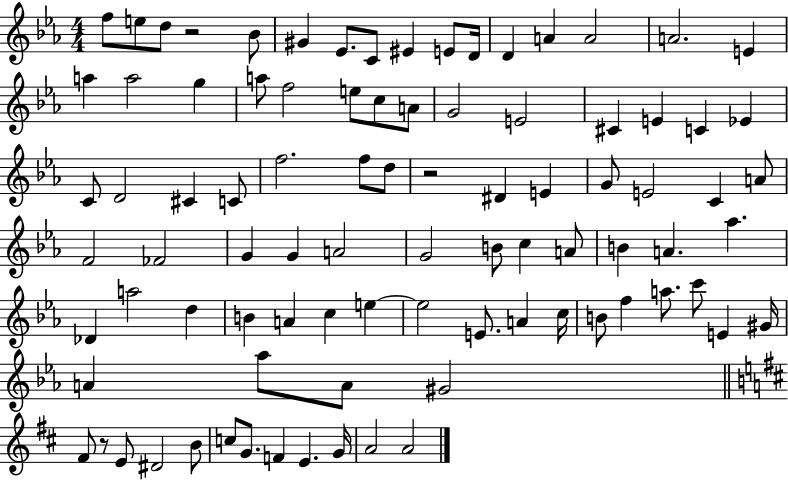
F5/e E5/e D5/e R/h Bb4/e G#4/q Eb4/e. C4/e E#4/q E4/e D4/s D4/q A4/q A4/h A4/h. E4/q A5/q A5/h G5/q A5/e F5/h E5/e C5/e A4/e G4/h E4/h C#4/q E4/q C4/q Eb4/q C4/e D4/h C#4/q C4/e F5/h. F5/e D5/e R/h D#4/q E4/q G4/e E4/h C4/q A4/e F4/h Fb4/h G4/q G4/q A4/h G4/h B4/e C5/q A4/e B4/q A4/q. Ab5/q. Db4/q A5/h D5/q B4/q A4/q C5/q E5/q E5/h E4/e. A4/q C5/s B4/e F5/q A5/e. C6/e E4/q G#4/s A4/q Ab5/e A4/e G#4/h F#4/e R/e E4/e D#4/h B4/e C5/e G4/e. F4/q E4/q. G4/s A4/h A4/h